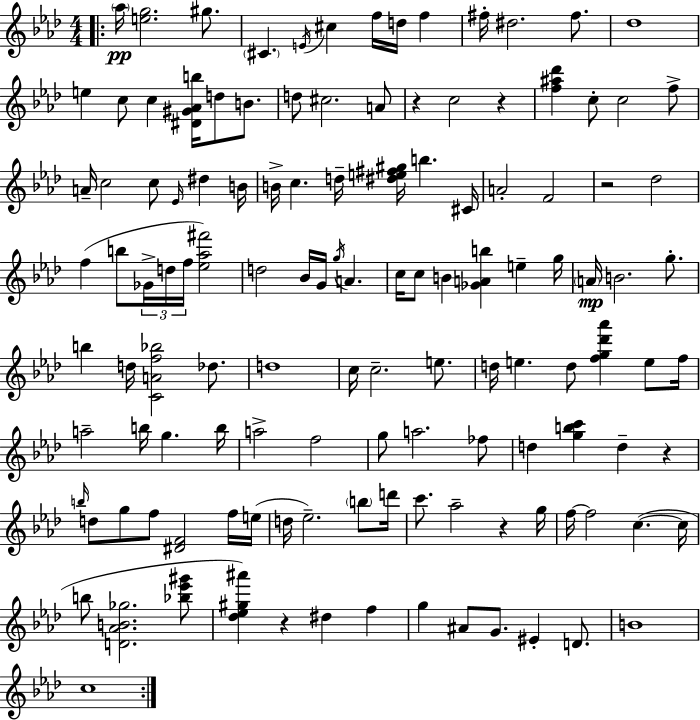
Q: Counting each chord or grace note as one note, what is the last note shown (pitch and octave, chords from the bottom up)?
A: C5